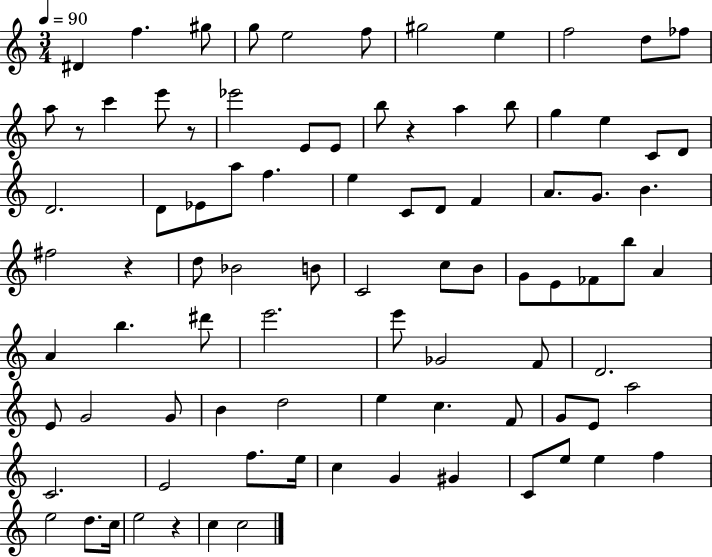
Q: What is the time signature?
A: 3/4